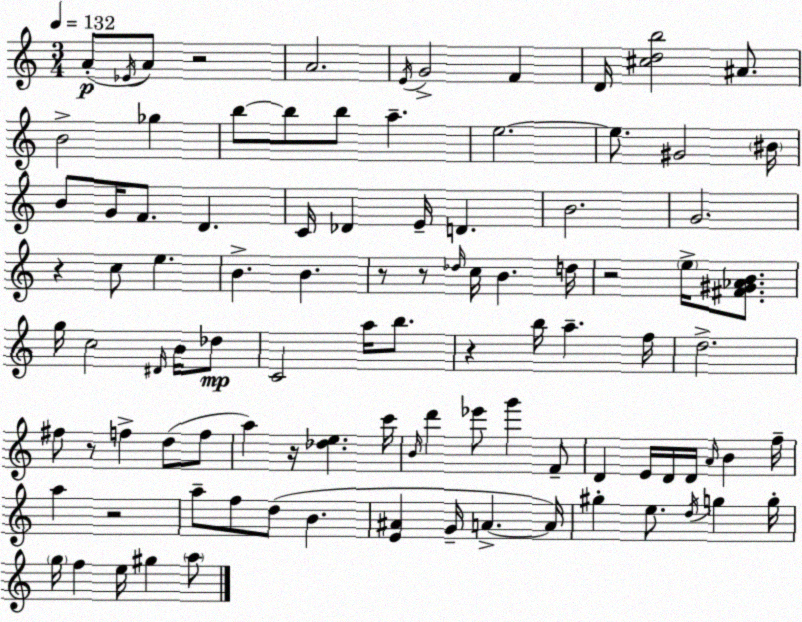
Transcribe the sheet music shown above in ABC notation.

X:1
T:
M:3/4
L:1/8
Q:1/4=132
K:C
(!p!.A {/_E/2} A) z4 | A6 | {/E/2} !accent!G4 F2 | D/2 [^cdb]4 ^A3/2 |
!accent!B4 _g2 | b- b b !tenuto!a3 | e6- | e3/2 ^G4 ^B/2 |
B G/2 F3/2 D3 | C/2 _D2 !tenuto!E/2 =D3 | B6 | G6 |
z2 c e3 | !accent!B3 B3 | z z {_d/2} c/2 B3 =d/2 | z4 !accent!e/2 [^F^G_AB]3/2 |
g/2 c4 {^D/2} B/2 !mp!_d | C4 a/2 b3/2 | z2 b/2 !tenuto!a3 f/2 | !accent!d6 |
^f z !accent!=f2 (d =f | a2) z/2 [_de]3 c'/2 | {B/2} d'2 _e' g'2 !tenuto!F | D2 E/2 D/2 D/2 {A/2} B2 !tenuto!f/2 |
a2 z4 | !tenuto!a f (d B3 | [E^A]2 !tenuto!G/2 !accent!=A3- =A/2) | .^g2 e3/2 {/d/2} =g2 .=g/2 |
g/2 f2 e/2 ^g2 a |]